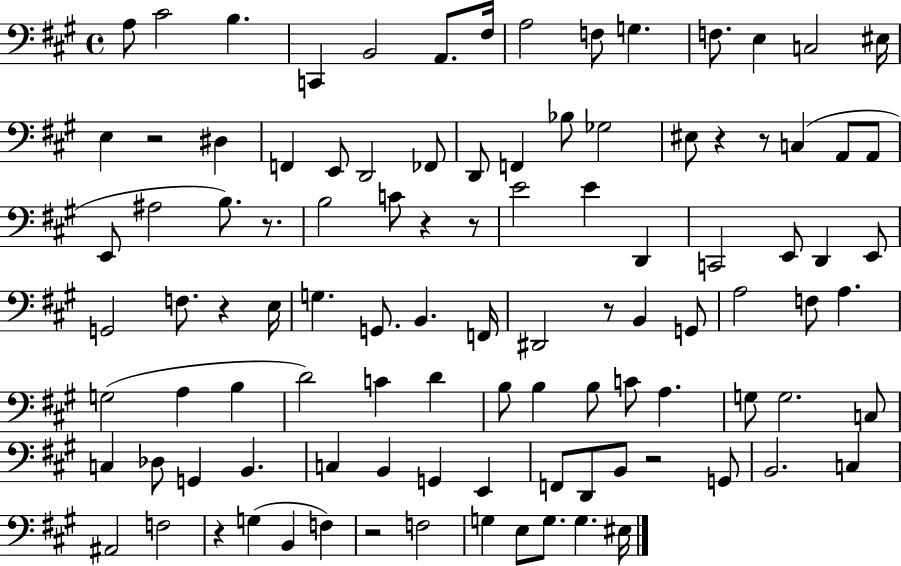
X:1
T:
M:C
L:1/8
K:A clef=bass
A, C4 B,3 | =C,,2 B,,4 A,,3/2 F,/2 | A,4 =F, =G,3 | =F,3/2 E,2 =C,4 ^E,/2 |
E,2 z4 ^D,2 | =F,,2 E,, D,,4 _F,, | D,, =F,,2 _B, _G,4 | ^E, z2 z (=C,2 A,, A,, |
E,, ^A,4 B,3/2) z3/2 | B,4 =C z2 z | E4 E2 D,,2 | =C,,4 E,, D,,2 E,, |
=G,,4 =F,3/2 z2 E,/2 | =G,3 =G,,3/2 B,,3 =F,,/2 | ^D,,4 z B,,2 =G,, | A,4 =F, A,3 |
(=G,4 A,2 B,2 | D4) =C2 D2 | B, B,2 B, =C A,3 | =G, =G,6 =C, |
=C,2 _D, =G,,2 B,,3 | =C,2 B,,2 =G,,2 E,,2 | =F,, D,, B,, z4 =G,, | B,,6 =C,2 |
^A,,4 =F,4 | z2 (=G,2 B,,2 =F,2) | z4 =F,4 | =G,2 E, =G,3/2 =G,3 ^E,/2 |]